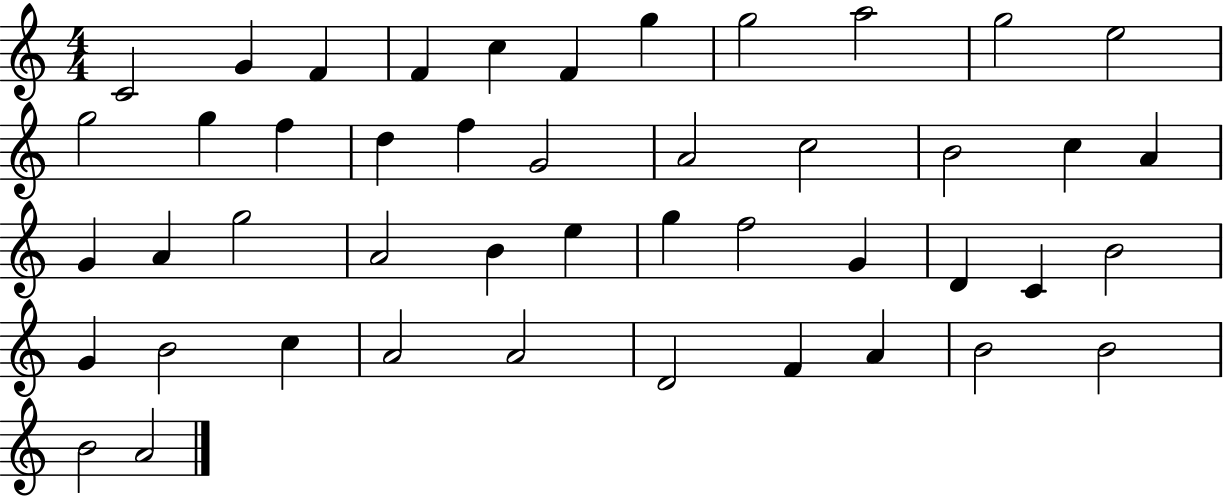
C4/h G4/q F4/q F4/q C5/q F4/q G5/q G5/h A5/h G5/h E5/h G5/h G5/q F5/q D5/q F5/q G4/h A4/h C5/h B4/h C5/q A4/q G4/q A4/q G5/h A4/h B4/q E5/q G5/q F5/h G4/q D4/q C4/q B4/h G4/q B4/h C5/q A4/h A4/h D4/h F4/q A4/q B4/h B4/h B4/h A4/h